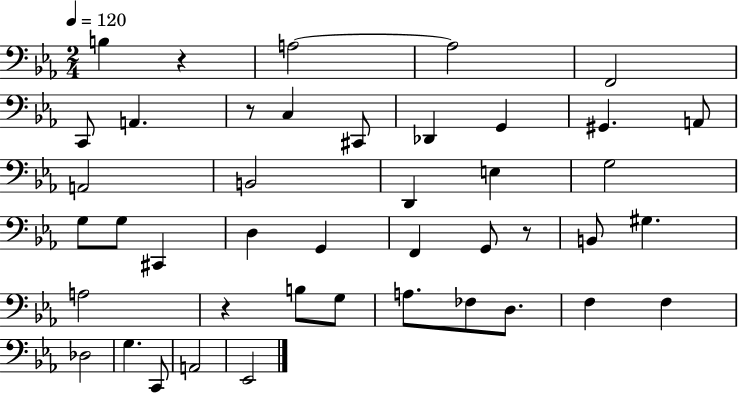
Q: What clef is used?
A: bass